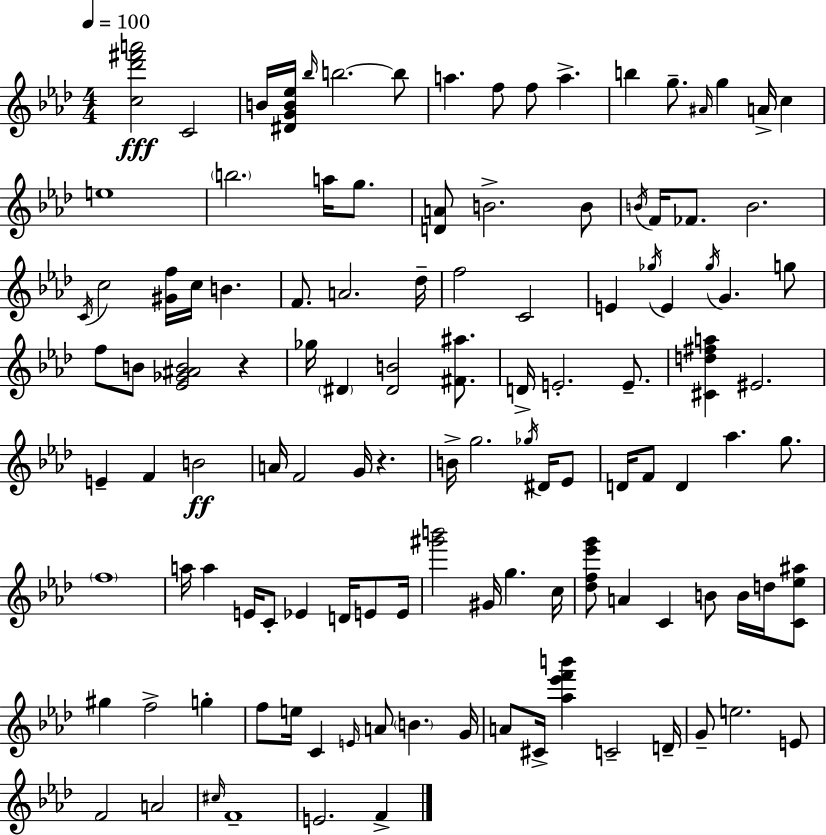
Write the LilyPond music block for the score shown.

{
  \clef treble
  \numericTimeSignature
  \time 4/4
  \key aes \major
  \tempo 4 = 100
  <c'' des''' fis''' a'''>2\fff c'2 | b'16 <dis' g' b' ees''>16 \grace { bes''16 } b''2.~ b''8 | a''4. f''8 f''8 a''4.-> | b''4 g''8.-- \grace { ais'16 } g''4 a'16-> c''4 | \break e''1 | \parenthesize b''2. a''16 g''8. | <d' a'>8 b'2.-> b'8 | \acciaccatura { b'16 } f'16 fes'8. b'2. | \break \acciaccatura { c'16 } c''2 <gis' f''>16 c''16 b'4. | f'8. a'2. des''16-- | f''2 c'2 | e'4 \acciaccatura { ges''16 } e'4 \acciaccatura { ges''16 } g'4. g''8 | \break f''8 b'8 <ees' ges' ais' b'>2 r4 | ges''16 \parenthesize dis'4 <dis' b'>2 <fis' ais''>8. | d'16-> e'2.-. e'8.-- | <cis' d'' fis'' a''>4 eis'2. | \break e'4-- f'4 b'2\ff | a'16 f'2 g'16 r4. | b'16-> g''2. \acciaccatura { ges''16 } dis'16 ees'8 | d'16 f'8 d'4 aes''4. g''8. | \break \parenthesize f''1 | a''16 a''4 e'16 c'8-. ees'4 d'16 e'8 e'16 | <gis''' b'''>2 gis'16 g''4. c''16 | <des'' f'' ees''' g'''>8 a'4 c'4 b'8 b'16 d''16 <c' ees'' ais''>8 | \break gis''4 f''2-> g''4-. | f''8 e''16 c'4 \grace { e'16 } a'8 \parenthesize b'4. g'16 | a'8 cis'16-> <aes'' ees''' f''' b'''>4 c'2-- d'16-- | g'8-- e''2. e'8 | \break f'2 a'2 | \grace { cis''16 } f'1-- | e'2. f'4-> | \bar "|."
}